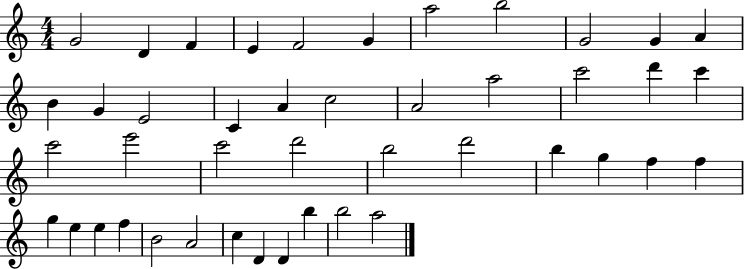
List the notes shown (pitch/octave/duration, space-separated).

G4/h D4/q F4/q E4/q F4/h G4/q A5/h B5/h G4/h G4/q A4/q B4/q G4/q E4/h C4/q A4/q C5/h A4/h A5/h C6/h D6/q C6/q C6/h E6/h C6/h D6/h B5/h D6/h B5/q G5/q F5/q F5/q G5/q E5/q E5/q F5/q B4/h A4/h C5/q D4/q D4/q B5/q B5/h A5/h